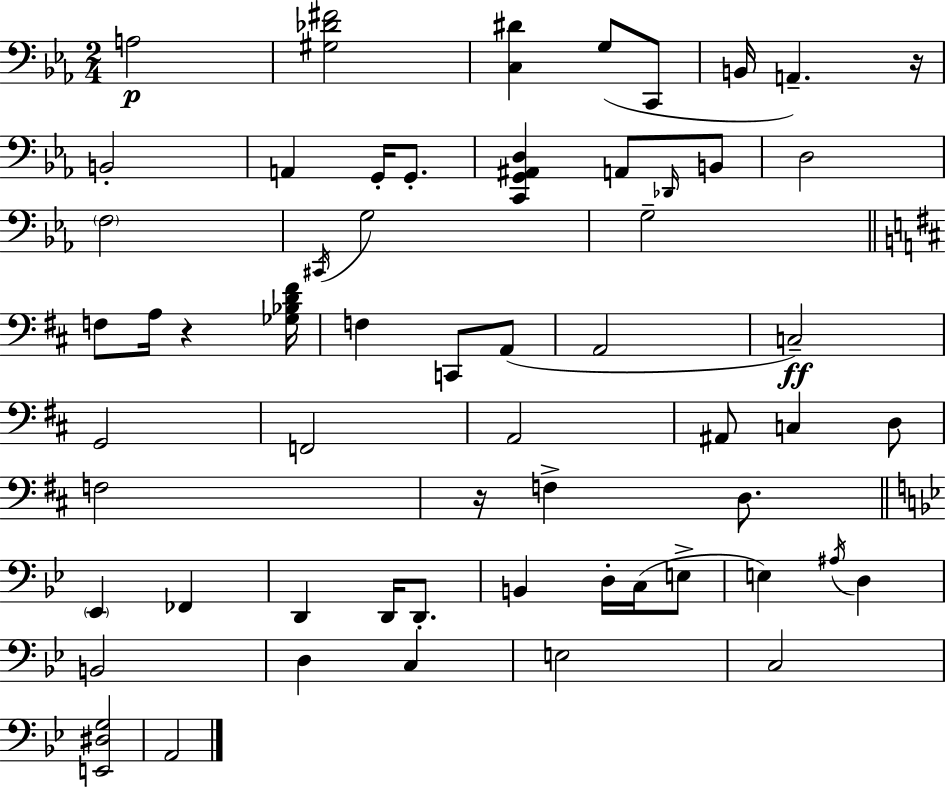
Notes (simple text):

A3/h [G#3,Db4,F#4]/h [C3,D#4]/q G3/e C2/e B2/s A2/q. R/s B2/h A2/q G2/s G2/e. [C2,G2,A#2,D3]/q A2/e {Db2/s} B2/e D3/h F3/h {C#2/s} G3/h G3/h F3/e A3/s R/q [Gb3,Bb3,D4,F#4]/s F3/q C2/e A2/e A2/h C3/h G2/h F2/h A2/h A#2/e C3/q D3/e F3/h R/s F3/q D3/e. Eb2/q Fb2/q D2/q D2/s D2/e. B2/q D3/s C3/s E3/e E3/q {A#3/s} D3/q B2/h D3/q C3/q E3/h C3/h [E2,D#3,G3]/h A2/h